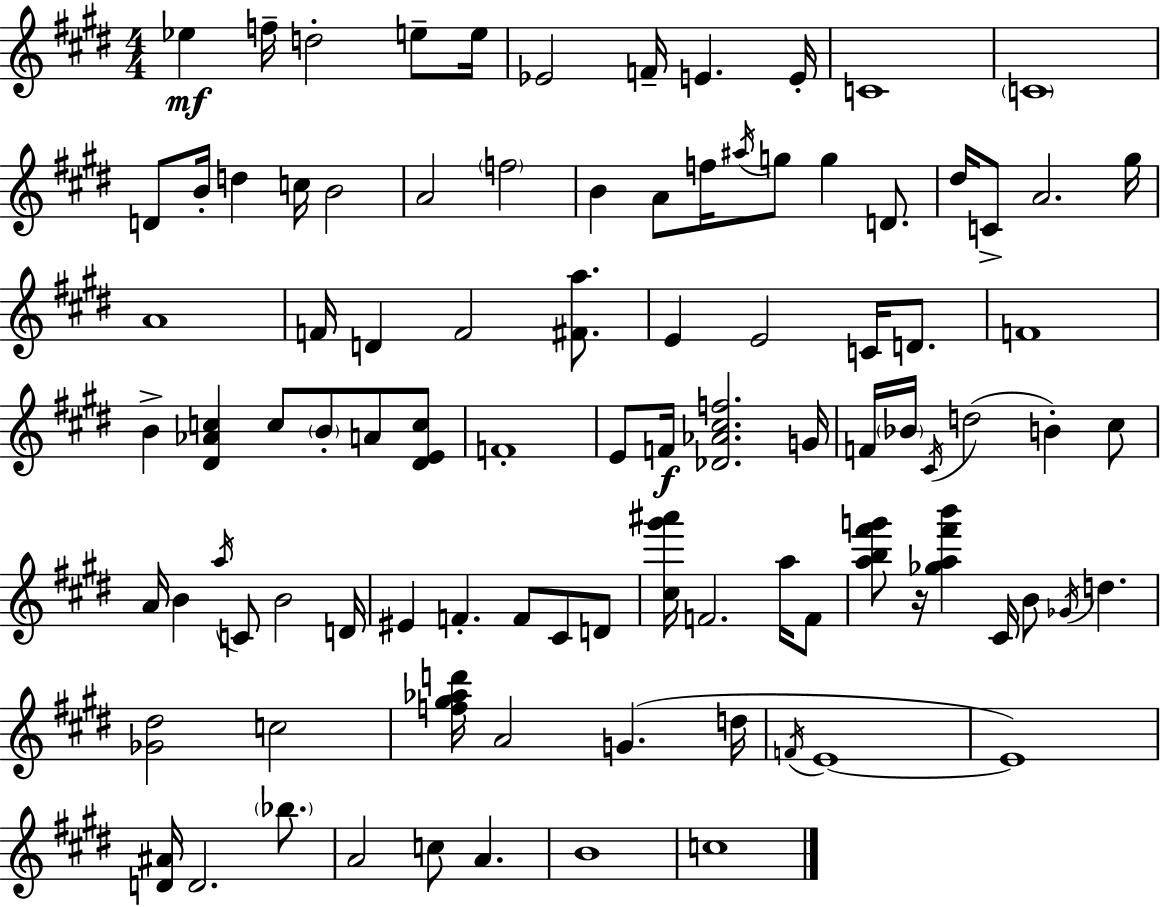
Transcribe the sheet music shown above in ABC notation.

X:1
T:
M:4/4
L:1/8
K:E
!mf!_e2 !tenuto!=f/2 .=d4 !tenuto!=e =e/2 | _E4 !tenuto!=F/2 =E3 .=E/2 | =C8 | =C8 |
=D .B/2 =d2 =c/2 B4 | A4 =f4 | B2 A =f/2 {/^a/2} =g =g2 =D3/2 | d/2 !accent!=C A6 g/2 |
A8 | =F/2 =D2 =F4 [^Fa]3/2 | E2 E4 =C/2 =D3/2 | =F8 |
!accent!B2 [D_A=c]2 =c .B =A [DE=c] | .=F8 | E !f!=F/2 [_D_Ac=f]6 =G/2 | =F/2 _B/2 {/C/2} (=d4 .=B2) c |
A/2 B2 {/a/2} =C B4 =D/2 | ^E2 .=F3 =F C =D | [cg'^a']/2 =F6 =a/2 =F | [abf'=g'] z/2 [_gaf'b']2 C/2 B {/_G/2} =d3 |
[_Gd]4 =c4 | [=fg_a=d']/2 =A4 (=G3 =d/2 | {/=F/2} E8- | E8) |
[=D^A]/2 =D6 _b3/2 | A4 =c A3 | B8 | =c8 |]